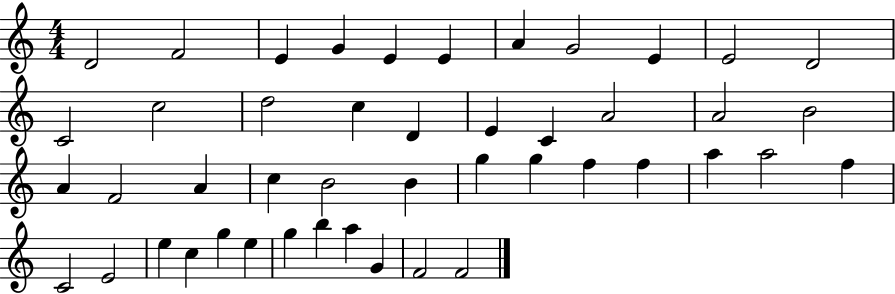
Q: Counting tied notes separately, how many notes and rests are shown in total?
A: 46